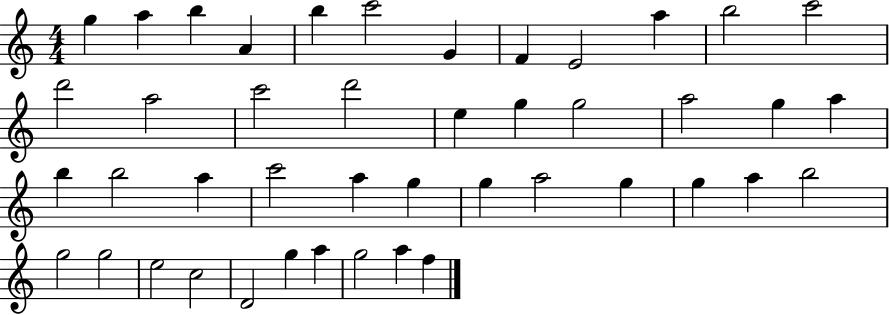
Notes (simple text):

G5/q A5/q B5/q A4/q B5/q C6/h G4/q F4/q E4/h A5/q B5/h C6/h D6/h A5/h C6/h D6/h E5/q G5/q G5/h A5/h G5/q A5/q B5/q B5/h A5/q C6/h A5/q G5/q G5/q A5/h G5/q G5/q A5/q B5/h G5/h G5/h E5/h C5/h D4/h G5/q A5/q G5/h A5/q F5/q